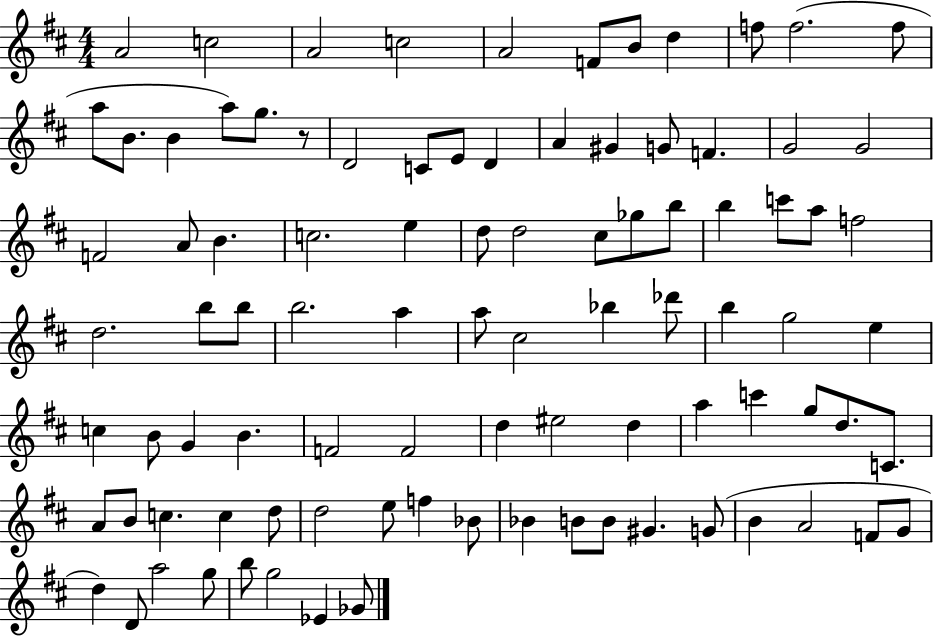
A4/h C5/h A4/h C5/h A4/h F4/e B4/e D5/q F5/e F5/h. F5/e A5/e B4/e. B4/q A5/e G5/e. R/e D4/h C4/e E4/e D4/q A4/q G#4/q G4/e F4/q. G4/h G4/h F4/h A4/e B4/q. C5/h. E5/q D5/e D5/h C#5/e Gb5/e B5/e B5/q C6/e A5/e F5/h D5/h. B5/e B5/e B5/h. A5/q A5/e C#5/h Bb5/q Db6/e B5/q G5/h E5/q C5/q B4/e G4/q B4/q. F4/h F4/h D5/q E#5/h D5/q A5/q C6/q G5/e D5/e. C4/e. A4/e B4/e C5/q. C5/q D5/e D5/h E5/e F5/q Bb4/e Bb4/q B4/e B4/e G#4/q. G4/e B4/q A4/h F4/e G4/e D5/q D4/e A5/h G5/e B5/e G5/h Eb4/q Gb4/e